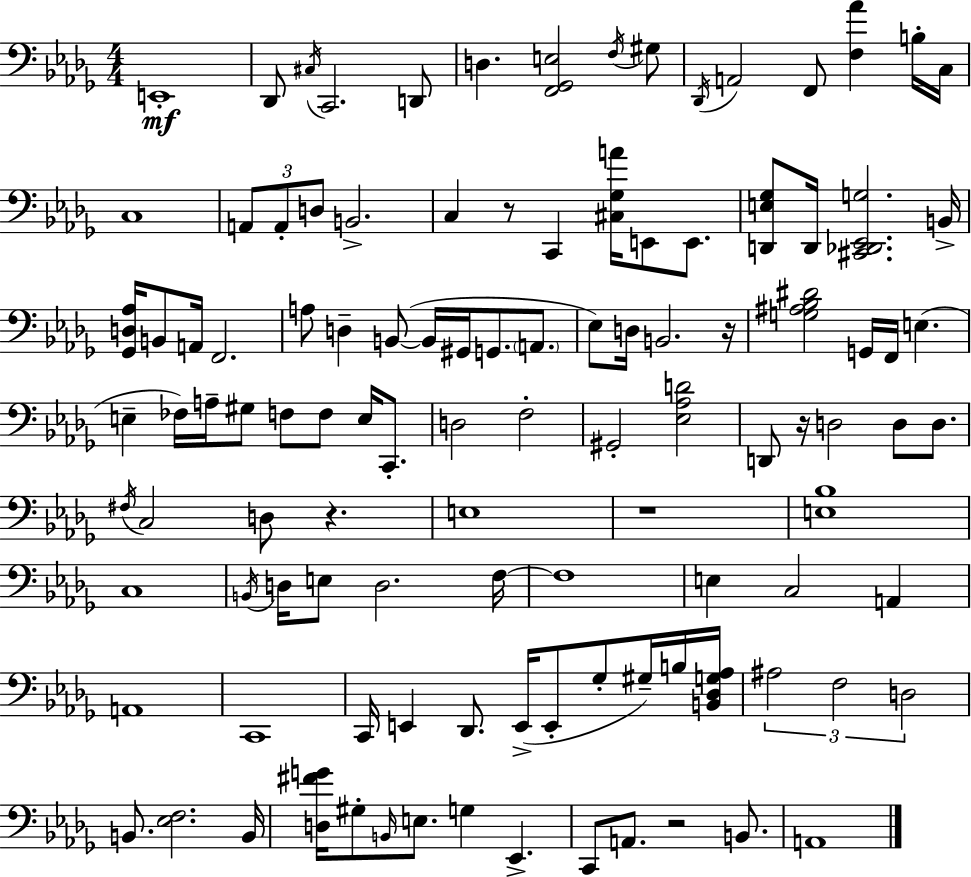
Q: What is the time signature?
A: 4/4